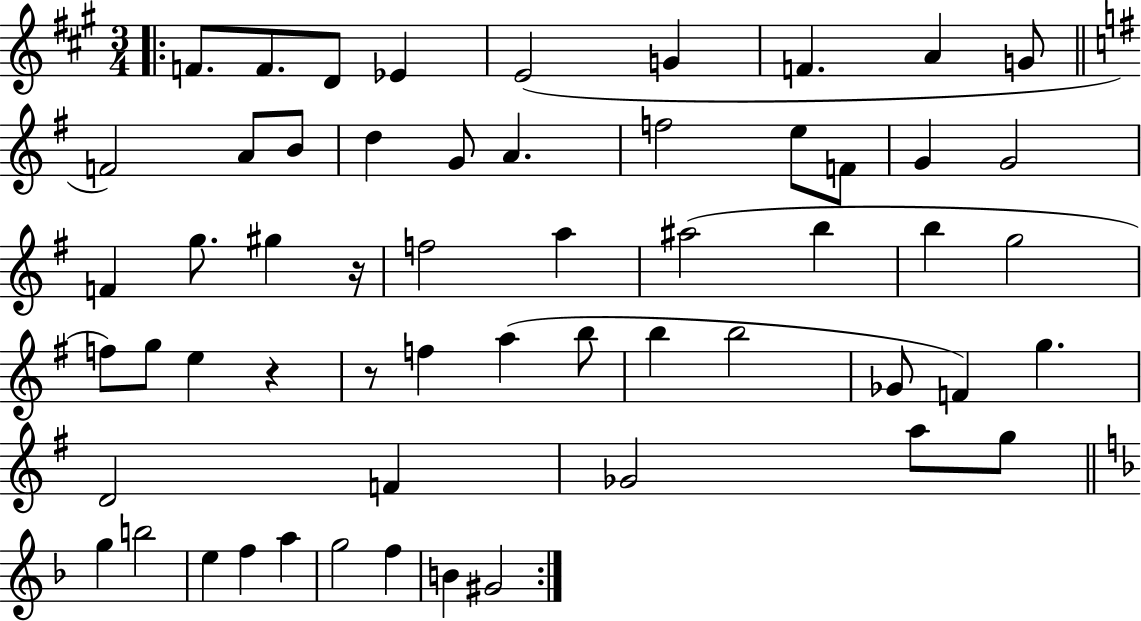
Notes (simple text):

F4/e. F4/e. D4/e Eb4/q E4/h G4/q F4/q. A4/q G4/e F4/h A4/e B4/e D5/q G4/e A4/q. F5/h E5/e F4/e G4/q G4/h F4/q G5/e. G#5/q R/s F5/h A5/q A#5/h B5/q B5/q G5/h F5/e G5/e E5/q R/q R/e F5/q A5/q B5/e B5/q B5/h Gb4/e F4/q G5/q. D4/h F4/q Gb4/h A5/e G5/e G5/q B5/h E5/q F5/q A5/q G5/h F5/q B4/q G#4/h